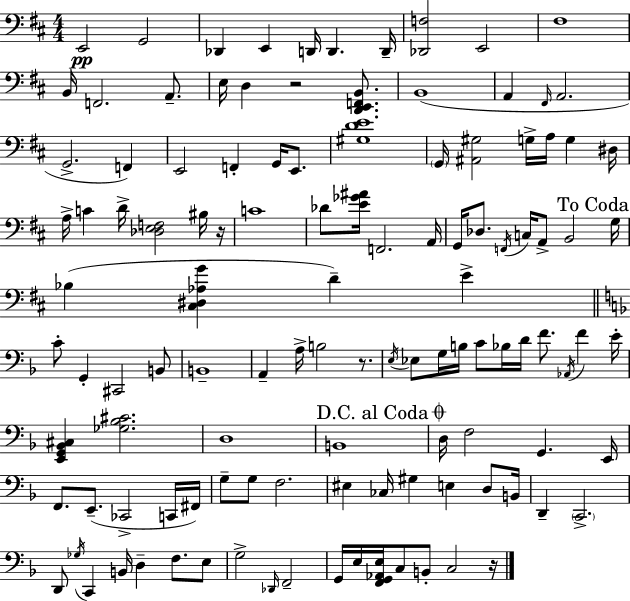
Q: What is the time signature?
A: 4/4